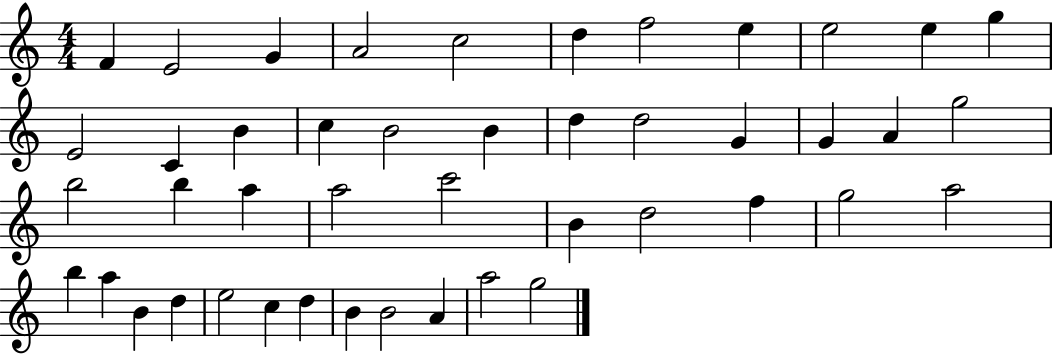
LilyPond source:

{
  \clef treble
  \numericTimeSignature
  \time 4/4
  \key c \major
  f'4 e'2 g'4 | a'2 c''2 | d''4 f''2 e''4 | e''2 e''4 g''4 | \break e'2 c'4 b'4 | c''4 b'2 b'4 | d''4 d''2 g'4 | g'4 a'4 g''2 | \break b''2 b''4 a''4 | a''2 c'''2 | b'4 d''2 f''4 | g''2 a''2 | \break b''4 a''4 b'4 d''4 | e''2 c''4 d''4 | b'4 b'2 a'4 | a''2 g''2 | \break \bar "|."
}